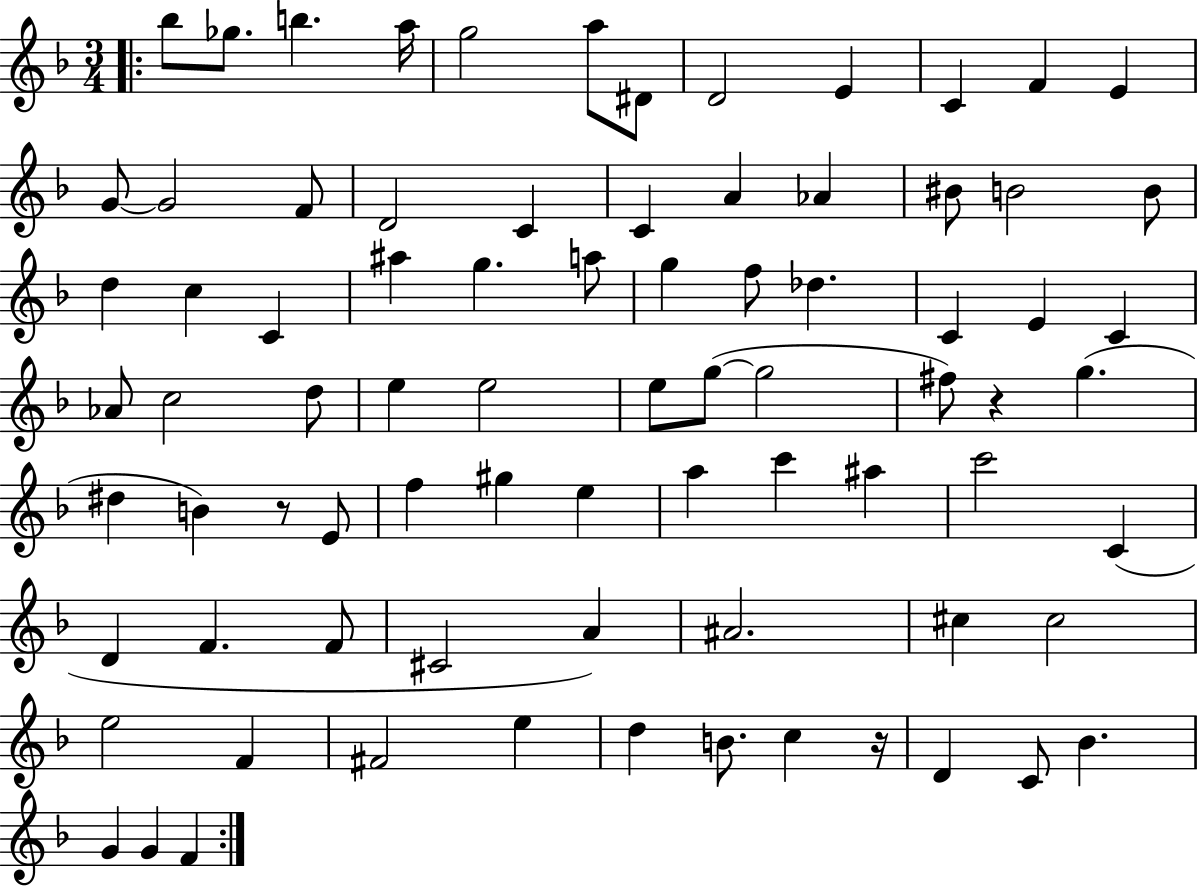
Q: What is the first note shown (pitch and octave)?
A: Bb5